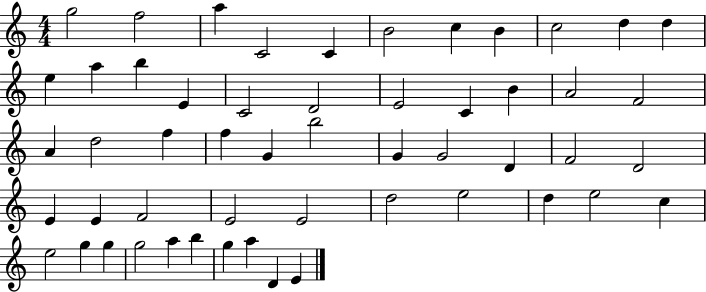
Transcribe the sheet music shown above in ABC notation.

X:1
T:
M:4/4
L:1/8
K:C
g4 f4 | a2 C4 C2 | B4 c2 B2 | c4 d2 d2 |
e2 a2 b2 E2 | C4 D4 | E4 C2 B2 | A4 F4 |
A2 d4 f2 | f2 G2 b4 | G2 G4 D2 | F4 D4 |
E2 E2 F4 | E4 E4 | d4 e4 | d2 e4 c2 |
e4 g2 g2 | g4 a2 b2 | g2 a2 D2 E2 |]